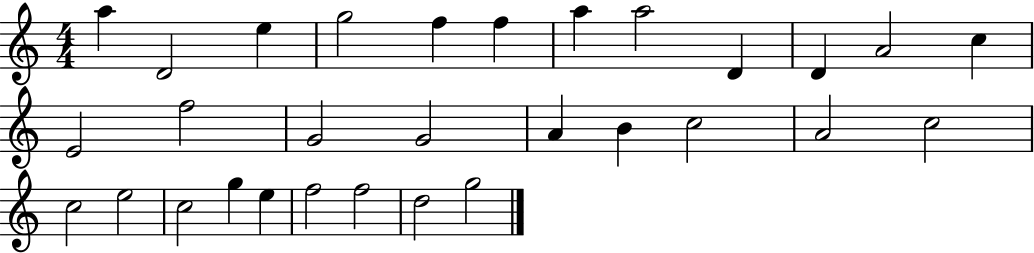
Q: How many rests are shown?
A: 0